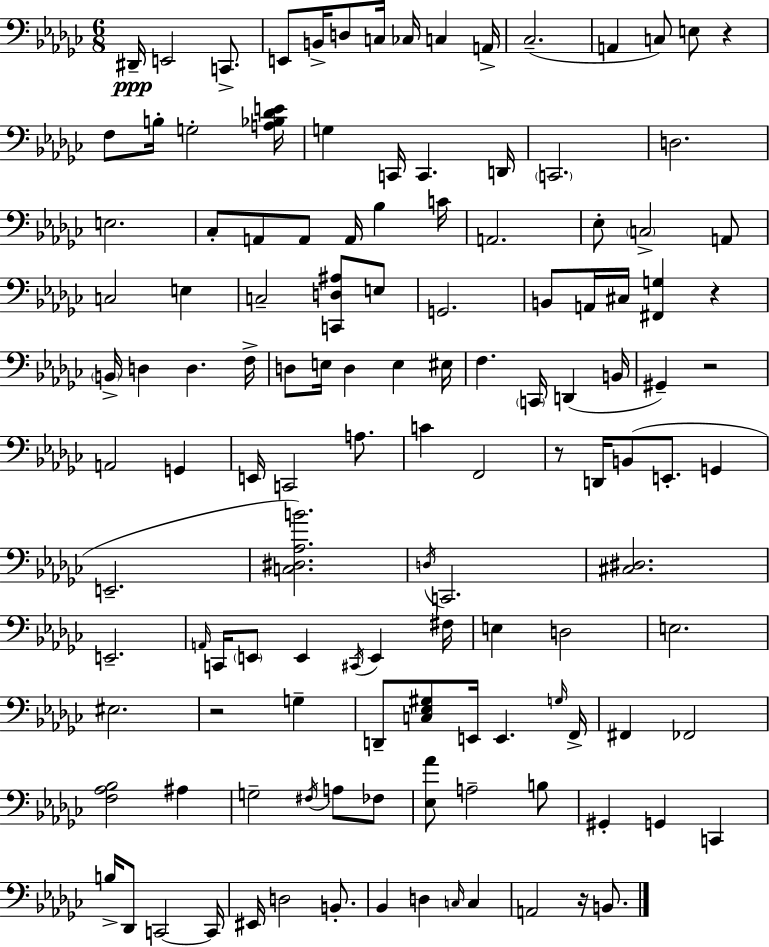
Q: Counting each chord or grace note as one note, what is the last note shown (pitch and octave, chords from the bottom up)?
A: B2